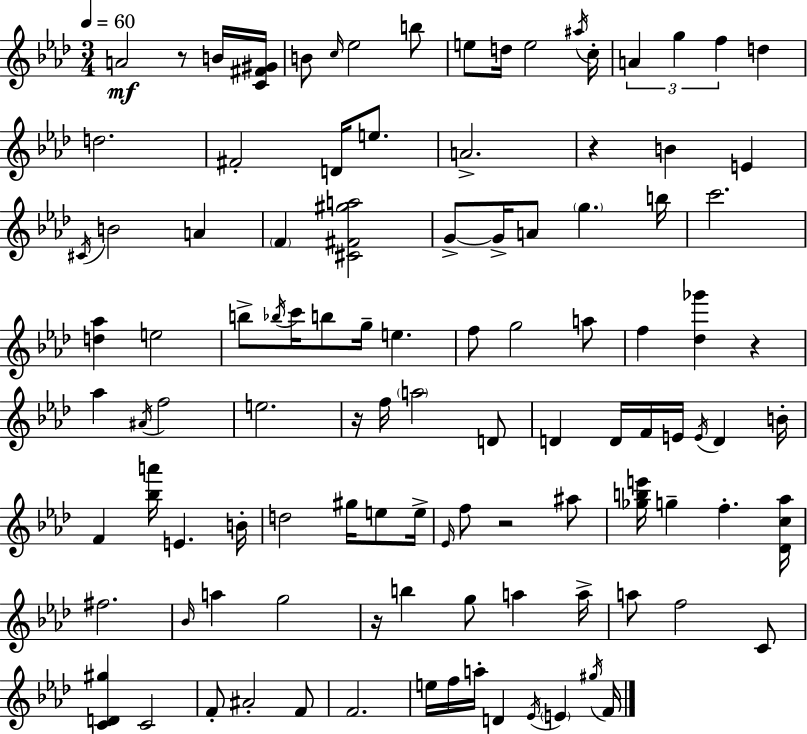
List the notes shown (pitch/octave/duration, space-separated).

A4/h R/e B4/s [C4,F#4,G#4]/s B4/e {C5/s} Eb5/h B5/e E5/e D5/s E5/h {A#5/s} C5/s 3(A4/q G5/q F5/q) D5/q D5/h. F#4/h D4/s E5/e. A4/h. R/q B4/q E4/q {C#4/s} B4/h A4/q F4/q [C#4,F#4,G#5,A5]/h G4/e G4/s A4/e G5/q. B5/s C6/h. [D5,Ab5]/q E5/h B5/e {Bb5/s} C6/s B5/e G5/s E5/q. F5/e G5/h A5/e F5/q [Db5,Gb6]/q R/q Ab5/q {A#4/s} F5/h E5/h. R/s F5/s A5/h D4/e D4/q D4/s F4/s E4/s {E4/s} D4/q B4/s F4/q [Bb5,A6]/s E4/q. B4/s D5/h G#5/s E5/e E5/s {Eb4/s} F5/e R/h A#5/e [Gb5,B5,E6]/s G5/q F5/q. [Db4,C5,Ab5]/s F#5/h. {Bb4/s} A5/q G5/h R/s B5/q G5/e A5/q A5/s A5/e F5/h C4/e [C4,D4,G#5]/q C4/h F4/e A#4/h F4/e F4/h. E5/s F5/s A5/s D4/q {Eb4/s} E4/q {G#5/s} F4/s